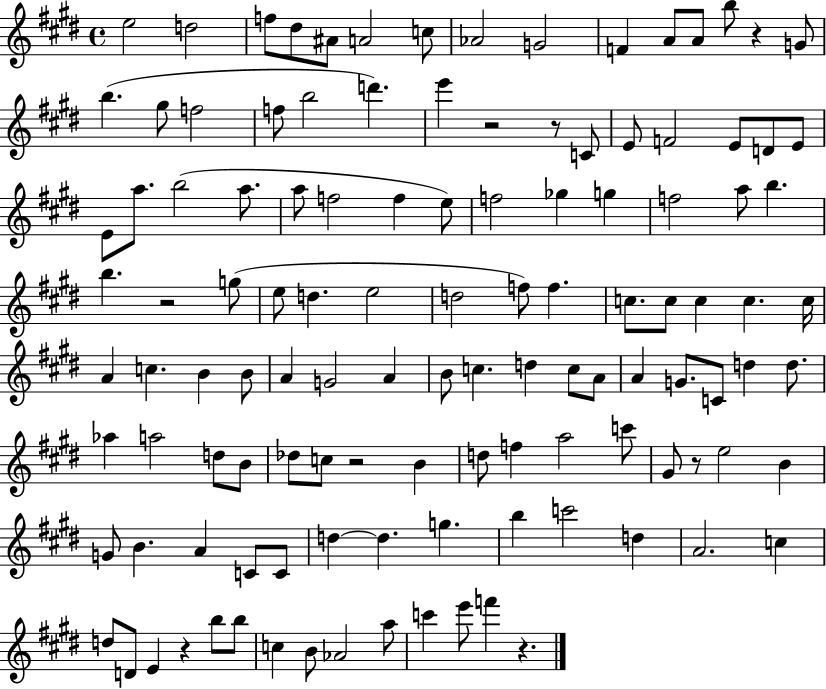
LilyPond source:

{
  \clef treble
  \time 4/4
  \defaultTimeSignature
  \key e \major
  e''2 d''2 | f''8 dis''8 ais'8 a'2 c''8 | aes'2 g'2 | f'4 a'8 a'8 b''8 r4 g'8 | \break b''4.( gis''8 f''2 | f''8 b''2 d'''4.) | e'''4 r2 r8 c'8 | e'8 f'2 e'8 d'8 e'8 | \break e'8 a''8. b''2( a''8. | a''8 f''2 f''4 e''8) | f''2 ges''4 g''4 | f''2 a''8 b''4. | \break b''4. r2 g''8( | e''8 d''4. e''2 | d''2 f''8) f''4. | c''8. c''8 c''4 c''4. c''16 | \break a'4 c''4. b'4 b'8 | a'4 g'2 a'4 | b'8 c''4. d''4 c''8 a'8 | a'4 g'8. c'8 d''4 d''8. | \break aes''4 a''2 d''8 b'8 | des''8 c''8 r2 b'4 | d''8 f''4 a''2 c'''8 | gis'8 r8 e''2 b'4 | \break g'8 b'4. a'4 c'8 c'8 | d''4~ d''4. g''4. | b''4 c'''2 d''4 | a'2. c''4 | \break d''8 d'8 e'4 r4 b''8 b''8 | c''4 b'8 aes'2 a''8 | c'''4 e'''8 f'''4 r4. | \bar "|."
}